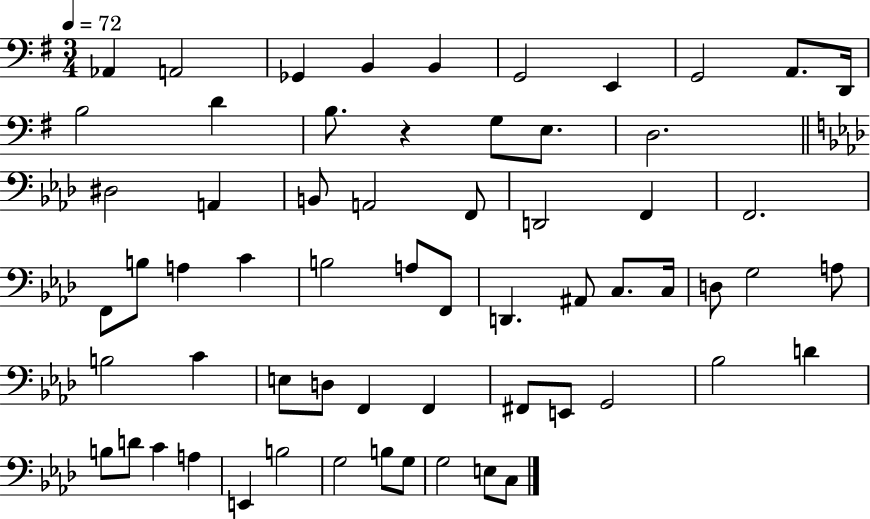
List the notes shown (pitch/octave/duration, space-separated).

Ab2/q A2/h Gb2/q B2/q B2/q G2/h E2/q G2/h A2/e. D2/s B3/h D4/q B3/e. R/q G3/e E3/e. D3/h. D#3/h A2/q B2/e A2/h F2/e D2/h F2/q F2/h. F2/e B3/e A3/q C4/q B3/h A3/e F2/e D2/q. A#2/e C3/e. C3/s D3/e G3/h A3/e B3/h C4/q E3/e D3/e F2/q F2/q F#2/e E2/e G2/h Bb3/h D4/q B3/e D4/e C4/q A3/q E2/q B3/h G3/h B3/e G3/e G3/h E3/e C3/e